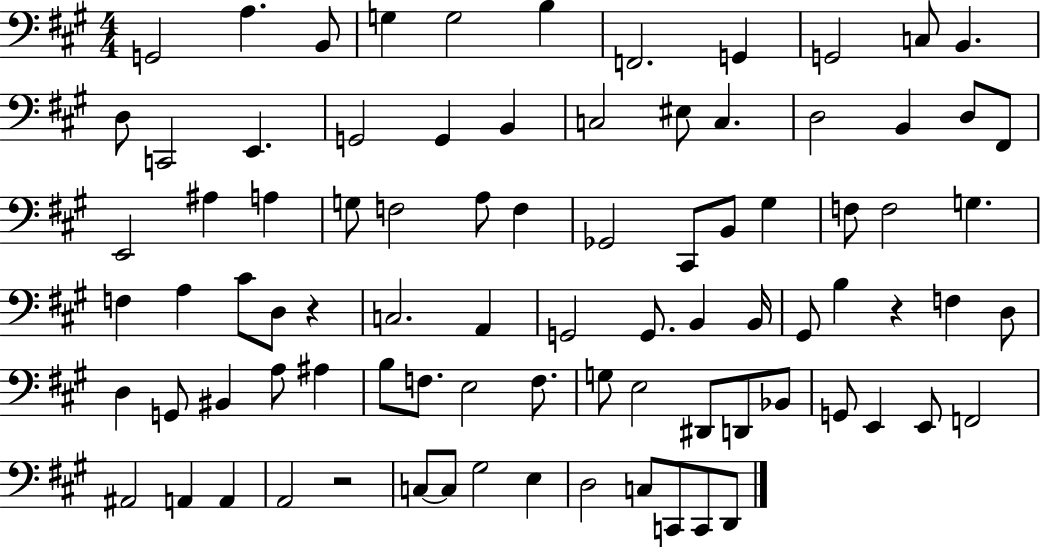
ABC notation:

X:1
T:
M:4/4
L:1/8
K:A clef=bass
=G,,4 A,3 B,, | =G,2 =G,4 B,2 | =F,,6 =G,,2 | =G,,4 =C, B,,3 |
D, =C,,4 E,,3 | =G,,4 =G,,2 B,,2 | =C,4 ^E, =C,3 | D,4 B,,2 D, F,, |
E,,4 ^A,2 =A,2 | =G, =F,4 A, =F,2 | _G,,4 C,, B,, ^G,2 | =F, =F,4 =G,3 |
=F,2 A,2 C D, z2 | =C,6 A,,2 | =G,,4 =G,,3/2 B,,2 B,,/2 | G,, B,2 z2 =F,2 D, |
D,2 =G,, ^B,,2 A, ^A,2 | B, =F,3/2 E,4 =F,3/2 | =G, E,4 ^D,, =D,, _B,, | =G,, E,,2 E,, =F,,4 |
^A,,4 =A,,2 =A,,2 | A,,4 z4 | =C,- =C, G,4 E,2 | D,4 =C, =C,, =C,, D,, |]